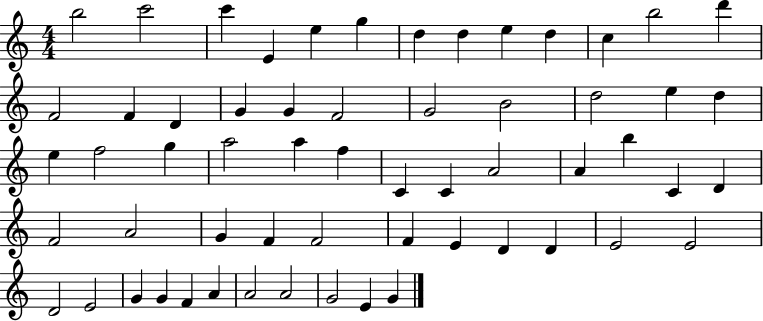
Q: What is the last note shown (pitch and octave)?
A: G4